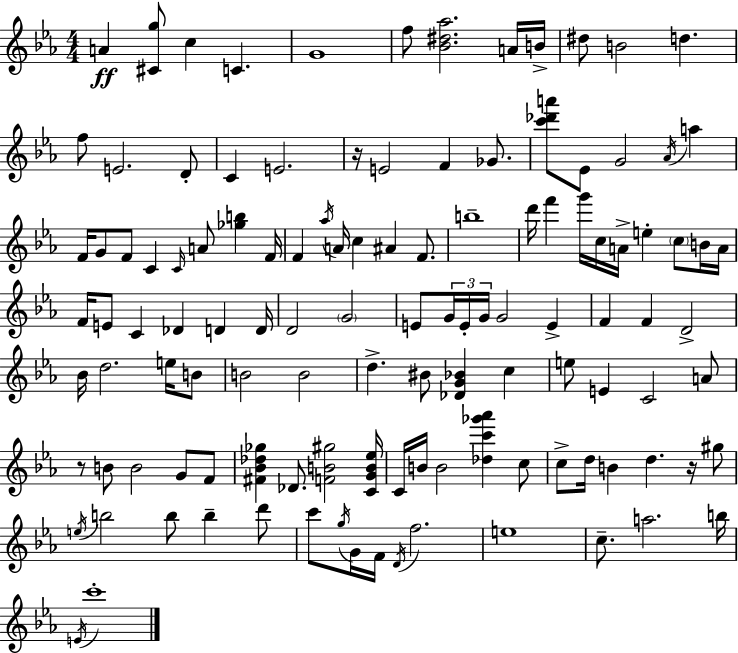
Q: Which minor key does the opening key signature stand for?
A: C minor